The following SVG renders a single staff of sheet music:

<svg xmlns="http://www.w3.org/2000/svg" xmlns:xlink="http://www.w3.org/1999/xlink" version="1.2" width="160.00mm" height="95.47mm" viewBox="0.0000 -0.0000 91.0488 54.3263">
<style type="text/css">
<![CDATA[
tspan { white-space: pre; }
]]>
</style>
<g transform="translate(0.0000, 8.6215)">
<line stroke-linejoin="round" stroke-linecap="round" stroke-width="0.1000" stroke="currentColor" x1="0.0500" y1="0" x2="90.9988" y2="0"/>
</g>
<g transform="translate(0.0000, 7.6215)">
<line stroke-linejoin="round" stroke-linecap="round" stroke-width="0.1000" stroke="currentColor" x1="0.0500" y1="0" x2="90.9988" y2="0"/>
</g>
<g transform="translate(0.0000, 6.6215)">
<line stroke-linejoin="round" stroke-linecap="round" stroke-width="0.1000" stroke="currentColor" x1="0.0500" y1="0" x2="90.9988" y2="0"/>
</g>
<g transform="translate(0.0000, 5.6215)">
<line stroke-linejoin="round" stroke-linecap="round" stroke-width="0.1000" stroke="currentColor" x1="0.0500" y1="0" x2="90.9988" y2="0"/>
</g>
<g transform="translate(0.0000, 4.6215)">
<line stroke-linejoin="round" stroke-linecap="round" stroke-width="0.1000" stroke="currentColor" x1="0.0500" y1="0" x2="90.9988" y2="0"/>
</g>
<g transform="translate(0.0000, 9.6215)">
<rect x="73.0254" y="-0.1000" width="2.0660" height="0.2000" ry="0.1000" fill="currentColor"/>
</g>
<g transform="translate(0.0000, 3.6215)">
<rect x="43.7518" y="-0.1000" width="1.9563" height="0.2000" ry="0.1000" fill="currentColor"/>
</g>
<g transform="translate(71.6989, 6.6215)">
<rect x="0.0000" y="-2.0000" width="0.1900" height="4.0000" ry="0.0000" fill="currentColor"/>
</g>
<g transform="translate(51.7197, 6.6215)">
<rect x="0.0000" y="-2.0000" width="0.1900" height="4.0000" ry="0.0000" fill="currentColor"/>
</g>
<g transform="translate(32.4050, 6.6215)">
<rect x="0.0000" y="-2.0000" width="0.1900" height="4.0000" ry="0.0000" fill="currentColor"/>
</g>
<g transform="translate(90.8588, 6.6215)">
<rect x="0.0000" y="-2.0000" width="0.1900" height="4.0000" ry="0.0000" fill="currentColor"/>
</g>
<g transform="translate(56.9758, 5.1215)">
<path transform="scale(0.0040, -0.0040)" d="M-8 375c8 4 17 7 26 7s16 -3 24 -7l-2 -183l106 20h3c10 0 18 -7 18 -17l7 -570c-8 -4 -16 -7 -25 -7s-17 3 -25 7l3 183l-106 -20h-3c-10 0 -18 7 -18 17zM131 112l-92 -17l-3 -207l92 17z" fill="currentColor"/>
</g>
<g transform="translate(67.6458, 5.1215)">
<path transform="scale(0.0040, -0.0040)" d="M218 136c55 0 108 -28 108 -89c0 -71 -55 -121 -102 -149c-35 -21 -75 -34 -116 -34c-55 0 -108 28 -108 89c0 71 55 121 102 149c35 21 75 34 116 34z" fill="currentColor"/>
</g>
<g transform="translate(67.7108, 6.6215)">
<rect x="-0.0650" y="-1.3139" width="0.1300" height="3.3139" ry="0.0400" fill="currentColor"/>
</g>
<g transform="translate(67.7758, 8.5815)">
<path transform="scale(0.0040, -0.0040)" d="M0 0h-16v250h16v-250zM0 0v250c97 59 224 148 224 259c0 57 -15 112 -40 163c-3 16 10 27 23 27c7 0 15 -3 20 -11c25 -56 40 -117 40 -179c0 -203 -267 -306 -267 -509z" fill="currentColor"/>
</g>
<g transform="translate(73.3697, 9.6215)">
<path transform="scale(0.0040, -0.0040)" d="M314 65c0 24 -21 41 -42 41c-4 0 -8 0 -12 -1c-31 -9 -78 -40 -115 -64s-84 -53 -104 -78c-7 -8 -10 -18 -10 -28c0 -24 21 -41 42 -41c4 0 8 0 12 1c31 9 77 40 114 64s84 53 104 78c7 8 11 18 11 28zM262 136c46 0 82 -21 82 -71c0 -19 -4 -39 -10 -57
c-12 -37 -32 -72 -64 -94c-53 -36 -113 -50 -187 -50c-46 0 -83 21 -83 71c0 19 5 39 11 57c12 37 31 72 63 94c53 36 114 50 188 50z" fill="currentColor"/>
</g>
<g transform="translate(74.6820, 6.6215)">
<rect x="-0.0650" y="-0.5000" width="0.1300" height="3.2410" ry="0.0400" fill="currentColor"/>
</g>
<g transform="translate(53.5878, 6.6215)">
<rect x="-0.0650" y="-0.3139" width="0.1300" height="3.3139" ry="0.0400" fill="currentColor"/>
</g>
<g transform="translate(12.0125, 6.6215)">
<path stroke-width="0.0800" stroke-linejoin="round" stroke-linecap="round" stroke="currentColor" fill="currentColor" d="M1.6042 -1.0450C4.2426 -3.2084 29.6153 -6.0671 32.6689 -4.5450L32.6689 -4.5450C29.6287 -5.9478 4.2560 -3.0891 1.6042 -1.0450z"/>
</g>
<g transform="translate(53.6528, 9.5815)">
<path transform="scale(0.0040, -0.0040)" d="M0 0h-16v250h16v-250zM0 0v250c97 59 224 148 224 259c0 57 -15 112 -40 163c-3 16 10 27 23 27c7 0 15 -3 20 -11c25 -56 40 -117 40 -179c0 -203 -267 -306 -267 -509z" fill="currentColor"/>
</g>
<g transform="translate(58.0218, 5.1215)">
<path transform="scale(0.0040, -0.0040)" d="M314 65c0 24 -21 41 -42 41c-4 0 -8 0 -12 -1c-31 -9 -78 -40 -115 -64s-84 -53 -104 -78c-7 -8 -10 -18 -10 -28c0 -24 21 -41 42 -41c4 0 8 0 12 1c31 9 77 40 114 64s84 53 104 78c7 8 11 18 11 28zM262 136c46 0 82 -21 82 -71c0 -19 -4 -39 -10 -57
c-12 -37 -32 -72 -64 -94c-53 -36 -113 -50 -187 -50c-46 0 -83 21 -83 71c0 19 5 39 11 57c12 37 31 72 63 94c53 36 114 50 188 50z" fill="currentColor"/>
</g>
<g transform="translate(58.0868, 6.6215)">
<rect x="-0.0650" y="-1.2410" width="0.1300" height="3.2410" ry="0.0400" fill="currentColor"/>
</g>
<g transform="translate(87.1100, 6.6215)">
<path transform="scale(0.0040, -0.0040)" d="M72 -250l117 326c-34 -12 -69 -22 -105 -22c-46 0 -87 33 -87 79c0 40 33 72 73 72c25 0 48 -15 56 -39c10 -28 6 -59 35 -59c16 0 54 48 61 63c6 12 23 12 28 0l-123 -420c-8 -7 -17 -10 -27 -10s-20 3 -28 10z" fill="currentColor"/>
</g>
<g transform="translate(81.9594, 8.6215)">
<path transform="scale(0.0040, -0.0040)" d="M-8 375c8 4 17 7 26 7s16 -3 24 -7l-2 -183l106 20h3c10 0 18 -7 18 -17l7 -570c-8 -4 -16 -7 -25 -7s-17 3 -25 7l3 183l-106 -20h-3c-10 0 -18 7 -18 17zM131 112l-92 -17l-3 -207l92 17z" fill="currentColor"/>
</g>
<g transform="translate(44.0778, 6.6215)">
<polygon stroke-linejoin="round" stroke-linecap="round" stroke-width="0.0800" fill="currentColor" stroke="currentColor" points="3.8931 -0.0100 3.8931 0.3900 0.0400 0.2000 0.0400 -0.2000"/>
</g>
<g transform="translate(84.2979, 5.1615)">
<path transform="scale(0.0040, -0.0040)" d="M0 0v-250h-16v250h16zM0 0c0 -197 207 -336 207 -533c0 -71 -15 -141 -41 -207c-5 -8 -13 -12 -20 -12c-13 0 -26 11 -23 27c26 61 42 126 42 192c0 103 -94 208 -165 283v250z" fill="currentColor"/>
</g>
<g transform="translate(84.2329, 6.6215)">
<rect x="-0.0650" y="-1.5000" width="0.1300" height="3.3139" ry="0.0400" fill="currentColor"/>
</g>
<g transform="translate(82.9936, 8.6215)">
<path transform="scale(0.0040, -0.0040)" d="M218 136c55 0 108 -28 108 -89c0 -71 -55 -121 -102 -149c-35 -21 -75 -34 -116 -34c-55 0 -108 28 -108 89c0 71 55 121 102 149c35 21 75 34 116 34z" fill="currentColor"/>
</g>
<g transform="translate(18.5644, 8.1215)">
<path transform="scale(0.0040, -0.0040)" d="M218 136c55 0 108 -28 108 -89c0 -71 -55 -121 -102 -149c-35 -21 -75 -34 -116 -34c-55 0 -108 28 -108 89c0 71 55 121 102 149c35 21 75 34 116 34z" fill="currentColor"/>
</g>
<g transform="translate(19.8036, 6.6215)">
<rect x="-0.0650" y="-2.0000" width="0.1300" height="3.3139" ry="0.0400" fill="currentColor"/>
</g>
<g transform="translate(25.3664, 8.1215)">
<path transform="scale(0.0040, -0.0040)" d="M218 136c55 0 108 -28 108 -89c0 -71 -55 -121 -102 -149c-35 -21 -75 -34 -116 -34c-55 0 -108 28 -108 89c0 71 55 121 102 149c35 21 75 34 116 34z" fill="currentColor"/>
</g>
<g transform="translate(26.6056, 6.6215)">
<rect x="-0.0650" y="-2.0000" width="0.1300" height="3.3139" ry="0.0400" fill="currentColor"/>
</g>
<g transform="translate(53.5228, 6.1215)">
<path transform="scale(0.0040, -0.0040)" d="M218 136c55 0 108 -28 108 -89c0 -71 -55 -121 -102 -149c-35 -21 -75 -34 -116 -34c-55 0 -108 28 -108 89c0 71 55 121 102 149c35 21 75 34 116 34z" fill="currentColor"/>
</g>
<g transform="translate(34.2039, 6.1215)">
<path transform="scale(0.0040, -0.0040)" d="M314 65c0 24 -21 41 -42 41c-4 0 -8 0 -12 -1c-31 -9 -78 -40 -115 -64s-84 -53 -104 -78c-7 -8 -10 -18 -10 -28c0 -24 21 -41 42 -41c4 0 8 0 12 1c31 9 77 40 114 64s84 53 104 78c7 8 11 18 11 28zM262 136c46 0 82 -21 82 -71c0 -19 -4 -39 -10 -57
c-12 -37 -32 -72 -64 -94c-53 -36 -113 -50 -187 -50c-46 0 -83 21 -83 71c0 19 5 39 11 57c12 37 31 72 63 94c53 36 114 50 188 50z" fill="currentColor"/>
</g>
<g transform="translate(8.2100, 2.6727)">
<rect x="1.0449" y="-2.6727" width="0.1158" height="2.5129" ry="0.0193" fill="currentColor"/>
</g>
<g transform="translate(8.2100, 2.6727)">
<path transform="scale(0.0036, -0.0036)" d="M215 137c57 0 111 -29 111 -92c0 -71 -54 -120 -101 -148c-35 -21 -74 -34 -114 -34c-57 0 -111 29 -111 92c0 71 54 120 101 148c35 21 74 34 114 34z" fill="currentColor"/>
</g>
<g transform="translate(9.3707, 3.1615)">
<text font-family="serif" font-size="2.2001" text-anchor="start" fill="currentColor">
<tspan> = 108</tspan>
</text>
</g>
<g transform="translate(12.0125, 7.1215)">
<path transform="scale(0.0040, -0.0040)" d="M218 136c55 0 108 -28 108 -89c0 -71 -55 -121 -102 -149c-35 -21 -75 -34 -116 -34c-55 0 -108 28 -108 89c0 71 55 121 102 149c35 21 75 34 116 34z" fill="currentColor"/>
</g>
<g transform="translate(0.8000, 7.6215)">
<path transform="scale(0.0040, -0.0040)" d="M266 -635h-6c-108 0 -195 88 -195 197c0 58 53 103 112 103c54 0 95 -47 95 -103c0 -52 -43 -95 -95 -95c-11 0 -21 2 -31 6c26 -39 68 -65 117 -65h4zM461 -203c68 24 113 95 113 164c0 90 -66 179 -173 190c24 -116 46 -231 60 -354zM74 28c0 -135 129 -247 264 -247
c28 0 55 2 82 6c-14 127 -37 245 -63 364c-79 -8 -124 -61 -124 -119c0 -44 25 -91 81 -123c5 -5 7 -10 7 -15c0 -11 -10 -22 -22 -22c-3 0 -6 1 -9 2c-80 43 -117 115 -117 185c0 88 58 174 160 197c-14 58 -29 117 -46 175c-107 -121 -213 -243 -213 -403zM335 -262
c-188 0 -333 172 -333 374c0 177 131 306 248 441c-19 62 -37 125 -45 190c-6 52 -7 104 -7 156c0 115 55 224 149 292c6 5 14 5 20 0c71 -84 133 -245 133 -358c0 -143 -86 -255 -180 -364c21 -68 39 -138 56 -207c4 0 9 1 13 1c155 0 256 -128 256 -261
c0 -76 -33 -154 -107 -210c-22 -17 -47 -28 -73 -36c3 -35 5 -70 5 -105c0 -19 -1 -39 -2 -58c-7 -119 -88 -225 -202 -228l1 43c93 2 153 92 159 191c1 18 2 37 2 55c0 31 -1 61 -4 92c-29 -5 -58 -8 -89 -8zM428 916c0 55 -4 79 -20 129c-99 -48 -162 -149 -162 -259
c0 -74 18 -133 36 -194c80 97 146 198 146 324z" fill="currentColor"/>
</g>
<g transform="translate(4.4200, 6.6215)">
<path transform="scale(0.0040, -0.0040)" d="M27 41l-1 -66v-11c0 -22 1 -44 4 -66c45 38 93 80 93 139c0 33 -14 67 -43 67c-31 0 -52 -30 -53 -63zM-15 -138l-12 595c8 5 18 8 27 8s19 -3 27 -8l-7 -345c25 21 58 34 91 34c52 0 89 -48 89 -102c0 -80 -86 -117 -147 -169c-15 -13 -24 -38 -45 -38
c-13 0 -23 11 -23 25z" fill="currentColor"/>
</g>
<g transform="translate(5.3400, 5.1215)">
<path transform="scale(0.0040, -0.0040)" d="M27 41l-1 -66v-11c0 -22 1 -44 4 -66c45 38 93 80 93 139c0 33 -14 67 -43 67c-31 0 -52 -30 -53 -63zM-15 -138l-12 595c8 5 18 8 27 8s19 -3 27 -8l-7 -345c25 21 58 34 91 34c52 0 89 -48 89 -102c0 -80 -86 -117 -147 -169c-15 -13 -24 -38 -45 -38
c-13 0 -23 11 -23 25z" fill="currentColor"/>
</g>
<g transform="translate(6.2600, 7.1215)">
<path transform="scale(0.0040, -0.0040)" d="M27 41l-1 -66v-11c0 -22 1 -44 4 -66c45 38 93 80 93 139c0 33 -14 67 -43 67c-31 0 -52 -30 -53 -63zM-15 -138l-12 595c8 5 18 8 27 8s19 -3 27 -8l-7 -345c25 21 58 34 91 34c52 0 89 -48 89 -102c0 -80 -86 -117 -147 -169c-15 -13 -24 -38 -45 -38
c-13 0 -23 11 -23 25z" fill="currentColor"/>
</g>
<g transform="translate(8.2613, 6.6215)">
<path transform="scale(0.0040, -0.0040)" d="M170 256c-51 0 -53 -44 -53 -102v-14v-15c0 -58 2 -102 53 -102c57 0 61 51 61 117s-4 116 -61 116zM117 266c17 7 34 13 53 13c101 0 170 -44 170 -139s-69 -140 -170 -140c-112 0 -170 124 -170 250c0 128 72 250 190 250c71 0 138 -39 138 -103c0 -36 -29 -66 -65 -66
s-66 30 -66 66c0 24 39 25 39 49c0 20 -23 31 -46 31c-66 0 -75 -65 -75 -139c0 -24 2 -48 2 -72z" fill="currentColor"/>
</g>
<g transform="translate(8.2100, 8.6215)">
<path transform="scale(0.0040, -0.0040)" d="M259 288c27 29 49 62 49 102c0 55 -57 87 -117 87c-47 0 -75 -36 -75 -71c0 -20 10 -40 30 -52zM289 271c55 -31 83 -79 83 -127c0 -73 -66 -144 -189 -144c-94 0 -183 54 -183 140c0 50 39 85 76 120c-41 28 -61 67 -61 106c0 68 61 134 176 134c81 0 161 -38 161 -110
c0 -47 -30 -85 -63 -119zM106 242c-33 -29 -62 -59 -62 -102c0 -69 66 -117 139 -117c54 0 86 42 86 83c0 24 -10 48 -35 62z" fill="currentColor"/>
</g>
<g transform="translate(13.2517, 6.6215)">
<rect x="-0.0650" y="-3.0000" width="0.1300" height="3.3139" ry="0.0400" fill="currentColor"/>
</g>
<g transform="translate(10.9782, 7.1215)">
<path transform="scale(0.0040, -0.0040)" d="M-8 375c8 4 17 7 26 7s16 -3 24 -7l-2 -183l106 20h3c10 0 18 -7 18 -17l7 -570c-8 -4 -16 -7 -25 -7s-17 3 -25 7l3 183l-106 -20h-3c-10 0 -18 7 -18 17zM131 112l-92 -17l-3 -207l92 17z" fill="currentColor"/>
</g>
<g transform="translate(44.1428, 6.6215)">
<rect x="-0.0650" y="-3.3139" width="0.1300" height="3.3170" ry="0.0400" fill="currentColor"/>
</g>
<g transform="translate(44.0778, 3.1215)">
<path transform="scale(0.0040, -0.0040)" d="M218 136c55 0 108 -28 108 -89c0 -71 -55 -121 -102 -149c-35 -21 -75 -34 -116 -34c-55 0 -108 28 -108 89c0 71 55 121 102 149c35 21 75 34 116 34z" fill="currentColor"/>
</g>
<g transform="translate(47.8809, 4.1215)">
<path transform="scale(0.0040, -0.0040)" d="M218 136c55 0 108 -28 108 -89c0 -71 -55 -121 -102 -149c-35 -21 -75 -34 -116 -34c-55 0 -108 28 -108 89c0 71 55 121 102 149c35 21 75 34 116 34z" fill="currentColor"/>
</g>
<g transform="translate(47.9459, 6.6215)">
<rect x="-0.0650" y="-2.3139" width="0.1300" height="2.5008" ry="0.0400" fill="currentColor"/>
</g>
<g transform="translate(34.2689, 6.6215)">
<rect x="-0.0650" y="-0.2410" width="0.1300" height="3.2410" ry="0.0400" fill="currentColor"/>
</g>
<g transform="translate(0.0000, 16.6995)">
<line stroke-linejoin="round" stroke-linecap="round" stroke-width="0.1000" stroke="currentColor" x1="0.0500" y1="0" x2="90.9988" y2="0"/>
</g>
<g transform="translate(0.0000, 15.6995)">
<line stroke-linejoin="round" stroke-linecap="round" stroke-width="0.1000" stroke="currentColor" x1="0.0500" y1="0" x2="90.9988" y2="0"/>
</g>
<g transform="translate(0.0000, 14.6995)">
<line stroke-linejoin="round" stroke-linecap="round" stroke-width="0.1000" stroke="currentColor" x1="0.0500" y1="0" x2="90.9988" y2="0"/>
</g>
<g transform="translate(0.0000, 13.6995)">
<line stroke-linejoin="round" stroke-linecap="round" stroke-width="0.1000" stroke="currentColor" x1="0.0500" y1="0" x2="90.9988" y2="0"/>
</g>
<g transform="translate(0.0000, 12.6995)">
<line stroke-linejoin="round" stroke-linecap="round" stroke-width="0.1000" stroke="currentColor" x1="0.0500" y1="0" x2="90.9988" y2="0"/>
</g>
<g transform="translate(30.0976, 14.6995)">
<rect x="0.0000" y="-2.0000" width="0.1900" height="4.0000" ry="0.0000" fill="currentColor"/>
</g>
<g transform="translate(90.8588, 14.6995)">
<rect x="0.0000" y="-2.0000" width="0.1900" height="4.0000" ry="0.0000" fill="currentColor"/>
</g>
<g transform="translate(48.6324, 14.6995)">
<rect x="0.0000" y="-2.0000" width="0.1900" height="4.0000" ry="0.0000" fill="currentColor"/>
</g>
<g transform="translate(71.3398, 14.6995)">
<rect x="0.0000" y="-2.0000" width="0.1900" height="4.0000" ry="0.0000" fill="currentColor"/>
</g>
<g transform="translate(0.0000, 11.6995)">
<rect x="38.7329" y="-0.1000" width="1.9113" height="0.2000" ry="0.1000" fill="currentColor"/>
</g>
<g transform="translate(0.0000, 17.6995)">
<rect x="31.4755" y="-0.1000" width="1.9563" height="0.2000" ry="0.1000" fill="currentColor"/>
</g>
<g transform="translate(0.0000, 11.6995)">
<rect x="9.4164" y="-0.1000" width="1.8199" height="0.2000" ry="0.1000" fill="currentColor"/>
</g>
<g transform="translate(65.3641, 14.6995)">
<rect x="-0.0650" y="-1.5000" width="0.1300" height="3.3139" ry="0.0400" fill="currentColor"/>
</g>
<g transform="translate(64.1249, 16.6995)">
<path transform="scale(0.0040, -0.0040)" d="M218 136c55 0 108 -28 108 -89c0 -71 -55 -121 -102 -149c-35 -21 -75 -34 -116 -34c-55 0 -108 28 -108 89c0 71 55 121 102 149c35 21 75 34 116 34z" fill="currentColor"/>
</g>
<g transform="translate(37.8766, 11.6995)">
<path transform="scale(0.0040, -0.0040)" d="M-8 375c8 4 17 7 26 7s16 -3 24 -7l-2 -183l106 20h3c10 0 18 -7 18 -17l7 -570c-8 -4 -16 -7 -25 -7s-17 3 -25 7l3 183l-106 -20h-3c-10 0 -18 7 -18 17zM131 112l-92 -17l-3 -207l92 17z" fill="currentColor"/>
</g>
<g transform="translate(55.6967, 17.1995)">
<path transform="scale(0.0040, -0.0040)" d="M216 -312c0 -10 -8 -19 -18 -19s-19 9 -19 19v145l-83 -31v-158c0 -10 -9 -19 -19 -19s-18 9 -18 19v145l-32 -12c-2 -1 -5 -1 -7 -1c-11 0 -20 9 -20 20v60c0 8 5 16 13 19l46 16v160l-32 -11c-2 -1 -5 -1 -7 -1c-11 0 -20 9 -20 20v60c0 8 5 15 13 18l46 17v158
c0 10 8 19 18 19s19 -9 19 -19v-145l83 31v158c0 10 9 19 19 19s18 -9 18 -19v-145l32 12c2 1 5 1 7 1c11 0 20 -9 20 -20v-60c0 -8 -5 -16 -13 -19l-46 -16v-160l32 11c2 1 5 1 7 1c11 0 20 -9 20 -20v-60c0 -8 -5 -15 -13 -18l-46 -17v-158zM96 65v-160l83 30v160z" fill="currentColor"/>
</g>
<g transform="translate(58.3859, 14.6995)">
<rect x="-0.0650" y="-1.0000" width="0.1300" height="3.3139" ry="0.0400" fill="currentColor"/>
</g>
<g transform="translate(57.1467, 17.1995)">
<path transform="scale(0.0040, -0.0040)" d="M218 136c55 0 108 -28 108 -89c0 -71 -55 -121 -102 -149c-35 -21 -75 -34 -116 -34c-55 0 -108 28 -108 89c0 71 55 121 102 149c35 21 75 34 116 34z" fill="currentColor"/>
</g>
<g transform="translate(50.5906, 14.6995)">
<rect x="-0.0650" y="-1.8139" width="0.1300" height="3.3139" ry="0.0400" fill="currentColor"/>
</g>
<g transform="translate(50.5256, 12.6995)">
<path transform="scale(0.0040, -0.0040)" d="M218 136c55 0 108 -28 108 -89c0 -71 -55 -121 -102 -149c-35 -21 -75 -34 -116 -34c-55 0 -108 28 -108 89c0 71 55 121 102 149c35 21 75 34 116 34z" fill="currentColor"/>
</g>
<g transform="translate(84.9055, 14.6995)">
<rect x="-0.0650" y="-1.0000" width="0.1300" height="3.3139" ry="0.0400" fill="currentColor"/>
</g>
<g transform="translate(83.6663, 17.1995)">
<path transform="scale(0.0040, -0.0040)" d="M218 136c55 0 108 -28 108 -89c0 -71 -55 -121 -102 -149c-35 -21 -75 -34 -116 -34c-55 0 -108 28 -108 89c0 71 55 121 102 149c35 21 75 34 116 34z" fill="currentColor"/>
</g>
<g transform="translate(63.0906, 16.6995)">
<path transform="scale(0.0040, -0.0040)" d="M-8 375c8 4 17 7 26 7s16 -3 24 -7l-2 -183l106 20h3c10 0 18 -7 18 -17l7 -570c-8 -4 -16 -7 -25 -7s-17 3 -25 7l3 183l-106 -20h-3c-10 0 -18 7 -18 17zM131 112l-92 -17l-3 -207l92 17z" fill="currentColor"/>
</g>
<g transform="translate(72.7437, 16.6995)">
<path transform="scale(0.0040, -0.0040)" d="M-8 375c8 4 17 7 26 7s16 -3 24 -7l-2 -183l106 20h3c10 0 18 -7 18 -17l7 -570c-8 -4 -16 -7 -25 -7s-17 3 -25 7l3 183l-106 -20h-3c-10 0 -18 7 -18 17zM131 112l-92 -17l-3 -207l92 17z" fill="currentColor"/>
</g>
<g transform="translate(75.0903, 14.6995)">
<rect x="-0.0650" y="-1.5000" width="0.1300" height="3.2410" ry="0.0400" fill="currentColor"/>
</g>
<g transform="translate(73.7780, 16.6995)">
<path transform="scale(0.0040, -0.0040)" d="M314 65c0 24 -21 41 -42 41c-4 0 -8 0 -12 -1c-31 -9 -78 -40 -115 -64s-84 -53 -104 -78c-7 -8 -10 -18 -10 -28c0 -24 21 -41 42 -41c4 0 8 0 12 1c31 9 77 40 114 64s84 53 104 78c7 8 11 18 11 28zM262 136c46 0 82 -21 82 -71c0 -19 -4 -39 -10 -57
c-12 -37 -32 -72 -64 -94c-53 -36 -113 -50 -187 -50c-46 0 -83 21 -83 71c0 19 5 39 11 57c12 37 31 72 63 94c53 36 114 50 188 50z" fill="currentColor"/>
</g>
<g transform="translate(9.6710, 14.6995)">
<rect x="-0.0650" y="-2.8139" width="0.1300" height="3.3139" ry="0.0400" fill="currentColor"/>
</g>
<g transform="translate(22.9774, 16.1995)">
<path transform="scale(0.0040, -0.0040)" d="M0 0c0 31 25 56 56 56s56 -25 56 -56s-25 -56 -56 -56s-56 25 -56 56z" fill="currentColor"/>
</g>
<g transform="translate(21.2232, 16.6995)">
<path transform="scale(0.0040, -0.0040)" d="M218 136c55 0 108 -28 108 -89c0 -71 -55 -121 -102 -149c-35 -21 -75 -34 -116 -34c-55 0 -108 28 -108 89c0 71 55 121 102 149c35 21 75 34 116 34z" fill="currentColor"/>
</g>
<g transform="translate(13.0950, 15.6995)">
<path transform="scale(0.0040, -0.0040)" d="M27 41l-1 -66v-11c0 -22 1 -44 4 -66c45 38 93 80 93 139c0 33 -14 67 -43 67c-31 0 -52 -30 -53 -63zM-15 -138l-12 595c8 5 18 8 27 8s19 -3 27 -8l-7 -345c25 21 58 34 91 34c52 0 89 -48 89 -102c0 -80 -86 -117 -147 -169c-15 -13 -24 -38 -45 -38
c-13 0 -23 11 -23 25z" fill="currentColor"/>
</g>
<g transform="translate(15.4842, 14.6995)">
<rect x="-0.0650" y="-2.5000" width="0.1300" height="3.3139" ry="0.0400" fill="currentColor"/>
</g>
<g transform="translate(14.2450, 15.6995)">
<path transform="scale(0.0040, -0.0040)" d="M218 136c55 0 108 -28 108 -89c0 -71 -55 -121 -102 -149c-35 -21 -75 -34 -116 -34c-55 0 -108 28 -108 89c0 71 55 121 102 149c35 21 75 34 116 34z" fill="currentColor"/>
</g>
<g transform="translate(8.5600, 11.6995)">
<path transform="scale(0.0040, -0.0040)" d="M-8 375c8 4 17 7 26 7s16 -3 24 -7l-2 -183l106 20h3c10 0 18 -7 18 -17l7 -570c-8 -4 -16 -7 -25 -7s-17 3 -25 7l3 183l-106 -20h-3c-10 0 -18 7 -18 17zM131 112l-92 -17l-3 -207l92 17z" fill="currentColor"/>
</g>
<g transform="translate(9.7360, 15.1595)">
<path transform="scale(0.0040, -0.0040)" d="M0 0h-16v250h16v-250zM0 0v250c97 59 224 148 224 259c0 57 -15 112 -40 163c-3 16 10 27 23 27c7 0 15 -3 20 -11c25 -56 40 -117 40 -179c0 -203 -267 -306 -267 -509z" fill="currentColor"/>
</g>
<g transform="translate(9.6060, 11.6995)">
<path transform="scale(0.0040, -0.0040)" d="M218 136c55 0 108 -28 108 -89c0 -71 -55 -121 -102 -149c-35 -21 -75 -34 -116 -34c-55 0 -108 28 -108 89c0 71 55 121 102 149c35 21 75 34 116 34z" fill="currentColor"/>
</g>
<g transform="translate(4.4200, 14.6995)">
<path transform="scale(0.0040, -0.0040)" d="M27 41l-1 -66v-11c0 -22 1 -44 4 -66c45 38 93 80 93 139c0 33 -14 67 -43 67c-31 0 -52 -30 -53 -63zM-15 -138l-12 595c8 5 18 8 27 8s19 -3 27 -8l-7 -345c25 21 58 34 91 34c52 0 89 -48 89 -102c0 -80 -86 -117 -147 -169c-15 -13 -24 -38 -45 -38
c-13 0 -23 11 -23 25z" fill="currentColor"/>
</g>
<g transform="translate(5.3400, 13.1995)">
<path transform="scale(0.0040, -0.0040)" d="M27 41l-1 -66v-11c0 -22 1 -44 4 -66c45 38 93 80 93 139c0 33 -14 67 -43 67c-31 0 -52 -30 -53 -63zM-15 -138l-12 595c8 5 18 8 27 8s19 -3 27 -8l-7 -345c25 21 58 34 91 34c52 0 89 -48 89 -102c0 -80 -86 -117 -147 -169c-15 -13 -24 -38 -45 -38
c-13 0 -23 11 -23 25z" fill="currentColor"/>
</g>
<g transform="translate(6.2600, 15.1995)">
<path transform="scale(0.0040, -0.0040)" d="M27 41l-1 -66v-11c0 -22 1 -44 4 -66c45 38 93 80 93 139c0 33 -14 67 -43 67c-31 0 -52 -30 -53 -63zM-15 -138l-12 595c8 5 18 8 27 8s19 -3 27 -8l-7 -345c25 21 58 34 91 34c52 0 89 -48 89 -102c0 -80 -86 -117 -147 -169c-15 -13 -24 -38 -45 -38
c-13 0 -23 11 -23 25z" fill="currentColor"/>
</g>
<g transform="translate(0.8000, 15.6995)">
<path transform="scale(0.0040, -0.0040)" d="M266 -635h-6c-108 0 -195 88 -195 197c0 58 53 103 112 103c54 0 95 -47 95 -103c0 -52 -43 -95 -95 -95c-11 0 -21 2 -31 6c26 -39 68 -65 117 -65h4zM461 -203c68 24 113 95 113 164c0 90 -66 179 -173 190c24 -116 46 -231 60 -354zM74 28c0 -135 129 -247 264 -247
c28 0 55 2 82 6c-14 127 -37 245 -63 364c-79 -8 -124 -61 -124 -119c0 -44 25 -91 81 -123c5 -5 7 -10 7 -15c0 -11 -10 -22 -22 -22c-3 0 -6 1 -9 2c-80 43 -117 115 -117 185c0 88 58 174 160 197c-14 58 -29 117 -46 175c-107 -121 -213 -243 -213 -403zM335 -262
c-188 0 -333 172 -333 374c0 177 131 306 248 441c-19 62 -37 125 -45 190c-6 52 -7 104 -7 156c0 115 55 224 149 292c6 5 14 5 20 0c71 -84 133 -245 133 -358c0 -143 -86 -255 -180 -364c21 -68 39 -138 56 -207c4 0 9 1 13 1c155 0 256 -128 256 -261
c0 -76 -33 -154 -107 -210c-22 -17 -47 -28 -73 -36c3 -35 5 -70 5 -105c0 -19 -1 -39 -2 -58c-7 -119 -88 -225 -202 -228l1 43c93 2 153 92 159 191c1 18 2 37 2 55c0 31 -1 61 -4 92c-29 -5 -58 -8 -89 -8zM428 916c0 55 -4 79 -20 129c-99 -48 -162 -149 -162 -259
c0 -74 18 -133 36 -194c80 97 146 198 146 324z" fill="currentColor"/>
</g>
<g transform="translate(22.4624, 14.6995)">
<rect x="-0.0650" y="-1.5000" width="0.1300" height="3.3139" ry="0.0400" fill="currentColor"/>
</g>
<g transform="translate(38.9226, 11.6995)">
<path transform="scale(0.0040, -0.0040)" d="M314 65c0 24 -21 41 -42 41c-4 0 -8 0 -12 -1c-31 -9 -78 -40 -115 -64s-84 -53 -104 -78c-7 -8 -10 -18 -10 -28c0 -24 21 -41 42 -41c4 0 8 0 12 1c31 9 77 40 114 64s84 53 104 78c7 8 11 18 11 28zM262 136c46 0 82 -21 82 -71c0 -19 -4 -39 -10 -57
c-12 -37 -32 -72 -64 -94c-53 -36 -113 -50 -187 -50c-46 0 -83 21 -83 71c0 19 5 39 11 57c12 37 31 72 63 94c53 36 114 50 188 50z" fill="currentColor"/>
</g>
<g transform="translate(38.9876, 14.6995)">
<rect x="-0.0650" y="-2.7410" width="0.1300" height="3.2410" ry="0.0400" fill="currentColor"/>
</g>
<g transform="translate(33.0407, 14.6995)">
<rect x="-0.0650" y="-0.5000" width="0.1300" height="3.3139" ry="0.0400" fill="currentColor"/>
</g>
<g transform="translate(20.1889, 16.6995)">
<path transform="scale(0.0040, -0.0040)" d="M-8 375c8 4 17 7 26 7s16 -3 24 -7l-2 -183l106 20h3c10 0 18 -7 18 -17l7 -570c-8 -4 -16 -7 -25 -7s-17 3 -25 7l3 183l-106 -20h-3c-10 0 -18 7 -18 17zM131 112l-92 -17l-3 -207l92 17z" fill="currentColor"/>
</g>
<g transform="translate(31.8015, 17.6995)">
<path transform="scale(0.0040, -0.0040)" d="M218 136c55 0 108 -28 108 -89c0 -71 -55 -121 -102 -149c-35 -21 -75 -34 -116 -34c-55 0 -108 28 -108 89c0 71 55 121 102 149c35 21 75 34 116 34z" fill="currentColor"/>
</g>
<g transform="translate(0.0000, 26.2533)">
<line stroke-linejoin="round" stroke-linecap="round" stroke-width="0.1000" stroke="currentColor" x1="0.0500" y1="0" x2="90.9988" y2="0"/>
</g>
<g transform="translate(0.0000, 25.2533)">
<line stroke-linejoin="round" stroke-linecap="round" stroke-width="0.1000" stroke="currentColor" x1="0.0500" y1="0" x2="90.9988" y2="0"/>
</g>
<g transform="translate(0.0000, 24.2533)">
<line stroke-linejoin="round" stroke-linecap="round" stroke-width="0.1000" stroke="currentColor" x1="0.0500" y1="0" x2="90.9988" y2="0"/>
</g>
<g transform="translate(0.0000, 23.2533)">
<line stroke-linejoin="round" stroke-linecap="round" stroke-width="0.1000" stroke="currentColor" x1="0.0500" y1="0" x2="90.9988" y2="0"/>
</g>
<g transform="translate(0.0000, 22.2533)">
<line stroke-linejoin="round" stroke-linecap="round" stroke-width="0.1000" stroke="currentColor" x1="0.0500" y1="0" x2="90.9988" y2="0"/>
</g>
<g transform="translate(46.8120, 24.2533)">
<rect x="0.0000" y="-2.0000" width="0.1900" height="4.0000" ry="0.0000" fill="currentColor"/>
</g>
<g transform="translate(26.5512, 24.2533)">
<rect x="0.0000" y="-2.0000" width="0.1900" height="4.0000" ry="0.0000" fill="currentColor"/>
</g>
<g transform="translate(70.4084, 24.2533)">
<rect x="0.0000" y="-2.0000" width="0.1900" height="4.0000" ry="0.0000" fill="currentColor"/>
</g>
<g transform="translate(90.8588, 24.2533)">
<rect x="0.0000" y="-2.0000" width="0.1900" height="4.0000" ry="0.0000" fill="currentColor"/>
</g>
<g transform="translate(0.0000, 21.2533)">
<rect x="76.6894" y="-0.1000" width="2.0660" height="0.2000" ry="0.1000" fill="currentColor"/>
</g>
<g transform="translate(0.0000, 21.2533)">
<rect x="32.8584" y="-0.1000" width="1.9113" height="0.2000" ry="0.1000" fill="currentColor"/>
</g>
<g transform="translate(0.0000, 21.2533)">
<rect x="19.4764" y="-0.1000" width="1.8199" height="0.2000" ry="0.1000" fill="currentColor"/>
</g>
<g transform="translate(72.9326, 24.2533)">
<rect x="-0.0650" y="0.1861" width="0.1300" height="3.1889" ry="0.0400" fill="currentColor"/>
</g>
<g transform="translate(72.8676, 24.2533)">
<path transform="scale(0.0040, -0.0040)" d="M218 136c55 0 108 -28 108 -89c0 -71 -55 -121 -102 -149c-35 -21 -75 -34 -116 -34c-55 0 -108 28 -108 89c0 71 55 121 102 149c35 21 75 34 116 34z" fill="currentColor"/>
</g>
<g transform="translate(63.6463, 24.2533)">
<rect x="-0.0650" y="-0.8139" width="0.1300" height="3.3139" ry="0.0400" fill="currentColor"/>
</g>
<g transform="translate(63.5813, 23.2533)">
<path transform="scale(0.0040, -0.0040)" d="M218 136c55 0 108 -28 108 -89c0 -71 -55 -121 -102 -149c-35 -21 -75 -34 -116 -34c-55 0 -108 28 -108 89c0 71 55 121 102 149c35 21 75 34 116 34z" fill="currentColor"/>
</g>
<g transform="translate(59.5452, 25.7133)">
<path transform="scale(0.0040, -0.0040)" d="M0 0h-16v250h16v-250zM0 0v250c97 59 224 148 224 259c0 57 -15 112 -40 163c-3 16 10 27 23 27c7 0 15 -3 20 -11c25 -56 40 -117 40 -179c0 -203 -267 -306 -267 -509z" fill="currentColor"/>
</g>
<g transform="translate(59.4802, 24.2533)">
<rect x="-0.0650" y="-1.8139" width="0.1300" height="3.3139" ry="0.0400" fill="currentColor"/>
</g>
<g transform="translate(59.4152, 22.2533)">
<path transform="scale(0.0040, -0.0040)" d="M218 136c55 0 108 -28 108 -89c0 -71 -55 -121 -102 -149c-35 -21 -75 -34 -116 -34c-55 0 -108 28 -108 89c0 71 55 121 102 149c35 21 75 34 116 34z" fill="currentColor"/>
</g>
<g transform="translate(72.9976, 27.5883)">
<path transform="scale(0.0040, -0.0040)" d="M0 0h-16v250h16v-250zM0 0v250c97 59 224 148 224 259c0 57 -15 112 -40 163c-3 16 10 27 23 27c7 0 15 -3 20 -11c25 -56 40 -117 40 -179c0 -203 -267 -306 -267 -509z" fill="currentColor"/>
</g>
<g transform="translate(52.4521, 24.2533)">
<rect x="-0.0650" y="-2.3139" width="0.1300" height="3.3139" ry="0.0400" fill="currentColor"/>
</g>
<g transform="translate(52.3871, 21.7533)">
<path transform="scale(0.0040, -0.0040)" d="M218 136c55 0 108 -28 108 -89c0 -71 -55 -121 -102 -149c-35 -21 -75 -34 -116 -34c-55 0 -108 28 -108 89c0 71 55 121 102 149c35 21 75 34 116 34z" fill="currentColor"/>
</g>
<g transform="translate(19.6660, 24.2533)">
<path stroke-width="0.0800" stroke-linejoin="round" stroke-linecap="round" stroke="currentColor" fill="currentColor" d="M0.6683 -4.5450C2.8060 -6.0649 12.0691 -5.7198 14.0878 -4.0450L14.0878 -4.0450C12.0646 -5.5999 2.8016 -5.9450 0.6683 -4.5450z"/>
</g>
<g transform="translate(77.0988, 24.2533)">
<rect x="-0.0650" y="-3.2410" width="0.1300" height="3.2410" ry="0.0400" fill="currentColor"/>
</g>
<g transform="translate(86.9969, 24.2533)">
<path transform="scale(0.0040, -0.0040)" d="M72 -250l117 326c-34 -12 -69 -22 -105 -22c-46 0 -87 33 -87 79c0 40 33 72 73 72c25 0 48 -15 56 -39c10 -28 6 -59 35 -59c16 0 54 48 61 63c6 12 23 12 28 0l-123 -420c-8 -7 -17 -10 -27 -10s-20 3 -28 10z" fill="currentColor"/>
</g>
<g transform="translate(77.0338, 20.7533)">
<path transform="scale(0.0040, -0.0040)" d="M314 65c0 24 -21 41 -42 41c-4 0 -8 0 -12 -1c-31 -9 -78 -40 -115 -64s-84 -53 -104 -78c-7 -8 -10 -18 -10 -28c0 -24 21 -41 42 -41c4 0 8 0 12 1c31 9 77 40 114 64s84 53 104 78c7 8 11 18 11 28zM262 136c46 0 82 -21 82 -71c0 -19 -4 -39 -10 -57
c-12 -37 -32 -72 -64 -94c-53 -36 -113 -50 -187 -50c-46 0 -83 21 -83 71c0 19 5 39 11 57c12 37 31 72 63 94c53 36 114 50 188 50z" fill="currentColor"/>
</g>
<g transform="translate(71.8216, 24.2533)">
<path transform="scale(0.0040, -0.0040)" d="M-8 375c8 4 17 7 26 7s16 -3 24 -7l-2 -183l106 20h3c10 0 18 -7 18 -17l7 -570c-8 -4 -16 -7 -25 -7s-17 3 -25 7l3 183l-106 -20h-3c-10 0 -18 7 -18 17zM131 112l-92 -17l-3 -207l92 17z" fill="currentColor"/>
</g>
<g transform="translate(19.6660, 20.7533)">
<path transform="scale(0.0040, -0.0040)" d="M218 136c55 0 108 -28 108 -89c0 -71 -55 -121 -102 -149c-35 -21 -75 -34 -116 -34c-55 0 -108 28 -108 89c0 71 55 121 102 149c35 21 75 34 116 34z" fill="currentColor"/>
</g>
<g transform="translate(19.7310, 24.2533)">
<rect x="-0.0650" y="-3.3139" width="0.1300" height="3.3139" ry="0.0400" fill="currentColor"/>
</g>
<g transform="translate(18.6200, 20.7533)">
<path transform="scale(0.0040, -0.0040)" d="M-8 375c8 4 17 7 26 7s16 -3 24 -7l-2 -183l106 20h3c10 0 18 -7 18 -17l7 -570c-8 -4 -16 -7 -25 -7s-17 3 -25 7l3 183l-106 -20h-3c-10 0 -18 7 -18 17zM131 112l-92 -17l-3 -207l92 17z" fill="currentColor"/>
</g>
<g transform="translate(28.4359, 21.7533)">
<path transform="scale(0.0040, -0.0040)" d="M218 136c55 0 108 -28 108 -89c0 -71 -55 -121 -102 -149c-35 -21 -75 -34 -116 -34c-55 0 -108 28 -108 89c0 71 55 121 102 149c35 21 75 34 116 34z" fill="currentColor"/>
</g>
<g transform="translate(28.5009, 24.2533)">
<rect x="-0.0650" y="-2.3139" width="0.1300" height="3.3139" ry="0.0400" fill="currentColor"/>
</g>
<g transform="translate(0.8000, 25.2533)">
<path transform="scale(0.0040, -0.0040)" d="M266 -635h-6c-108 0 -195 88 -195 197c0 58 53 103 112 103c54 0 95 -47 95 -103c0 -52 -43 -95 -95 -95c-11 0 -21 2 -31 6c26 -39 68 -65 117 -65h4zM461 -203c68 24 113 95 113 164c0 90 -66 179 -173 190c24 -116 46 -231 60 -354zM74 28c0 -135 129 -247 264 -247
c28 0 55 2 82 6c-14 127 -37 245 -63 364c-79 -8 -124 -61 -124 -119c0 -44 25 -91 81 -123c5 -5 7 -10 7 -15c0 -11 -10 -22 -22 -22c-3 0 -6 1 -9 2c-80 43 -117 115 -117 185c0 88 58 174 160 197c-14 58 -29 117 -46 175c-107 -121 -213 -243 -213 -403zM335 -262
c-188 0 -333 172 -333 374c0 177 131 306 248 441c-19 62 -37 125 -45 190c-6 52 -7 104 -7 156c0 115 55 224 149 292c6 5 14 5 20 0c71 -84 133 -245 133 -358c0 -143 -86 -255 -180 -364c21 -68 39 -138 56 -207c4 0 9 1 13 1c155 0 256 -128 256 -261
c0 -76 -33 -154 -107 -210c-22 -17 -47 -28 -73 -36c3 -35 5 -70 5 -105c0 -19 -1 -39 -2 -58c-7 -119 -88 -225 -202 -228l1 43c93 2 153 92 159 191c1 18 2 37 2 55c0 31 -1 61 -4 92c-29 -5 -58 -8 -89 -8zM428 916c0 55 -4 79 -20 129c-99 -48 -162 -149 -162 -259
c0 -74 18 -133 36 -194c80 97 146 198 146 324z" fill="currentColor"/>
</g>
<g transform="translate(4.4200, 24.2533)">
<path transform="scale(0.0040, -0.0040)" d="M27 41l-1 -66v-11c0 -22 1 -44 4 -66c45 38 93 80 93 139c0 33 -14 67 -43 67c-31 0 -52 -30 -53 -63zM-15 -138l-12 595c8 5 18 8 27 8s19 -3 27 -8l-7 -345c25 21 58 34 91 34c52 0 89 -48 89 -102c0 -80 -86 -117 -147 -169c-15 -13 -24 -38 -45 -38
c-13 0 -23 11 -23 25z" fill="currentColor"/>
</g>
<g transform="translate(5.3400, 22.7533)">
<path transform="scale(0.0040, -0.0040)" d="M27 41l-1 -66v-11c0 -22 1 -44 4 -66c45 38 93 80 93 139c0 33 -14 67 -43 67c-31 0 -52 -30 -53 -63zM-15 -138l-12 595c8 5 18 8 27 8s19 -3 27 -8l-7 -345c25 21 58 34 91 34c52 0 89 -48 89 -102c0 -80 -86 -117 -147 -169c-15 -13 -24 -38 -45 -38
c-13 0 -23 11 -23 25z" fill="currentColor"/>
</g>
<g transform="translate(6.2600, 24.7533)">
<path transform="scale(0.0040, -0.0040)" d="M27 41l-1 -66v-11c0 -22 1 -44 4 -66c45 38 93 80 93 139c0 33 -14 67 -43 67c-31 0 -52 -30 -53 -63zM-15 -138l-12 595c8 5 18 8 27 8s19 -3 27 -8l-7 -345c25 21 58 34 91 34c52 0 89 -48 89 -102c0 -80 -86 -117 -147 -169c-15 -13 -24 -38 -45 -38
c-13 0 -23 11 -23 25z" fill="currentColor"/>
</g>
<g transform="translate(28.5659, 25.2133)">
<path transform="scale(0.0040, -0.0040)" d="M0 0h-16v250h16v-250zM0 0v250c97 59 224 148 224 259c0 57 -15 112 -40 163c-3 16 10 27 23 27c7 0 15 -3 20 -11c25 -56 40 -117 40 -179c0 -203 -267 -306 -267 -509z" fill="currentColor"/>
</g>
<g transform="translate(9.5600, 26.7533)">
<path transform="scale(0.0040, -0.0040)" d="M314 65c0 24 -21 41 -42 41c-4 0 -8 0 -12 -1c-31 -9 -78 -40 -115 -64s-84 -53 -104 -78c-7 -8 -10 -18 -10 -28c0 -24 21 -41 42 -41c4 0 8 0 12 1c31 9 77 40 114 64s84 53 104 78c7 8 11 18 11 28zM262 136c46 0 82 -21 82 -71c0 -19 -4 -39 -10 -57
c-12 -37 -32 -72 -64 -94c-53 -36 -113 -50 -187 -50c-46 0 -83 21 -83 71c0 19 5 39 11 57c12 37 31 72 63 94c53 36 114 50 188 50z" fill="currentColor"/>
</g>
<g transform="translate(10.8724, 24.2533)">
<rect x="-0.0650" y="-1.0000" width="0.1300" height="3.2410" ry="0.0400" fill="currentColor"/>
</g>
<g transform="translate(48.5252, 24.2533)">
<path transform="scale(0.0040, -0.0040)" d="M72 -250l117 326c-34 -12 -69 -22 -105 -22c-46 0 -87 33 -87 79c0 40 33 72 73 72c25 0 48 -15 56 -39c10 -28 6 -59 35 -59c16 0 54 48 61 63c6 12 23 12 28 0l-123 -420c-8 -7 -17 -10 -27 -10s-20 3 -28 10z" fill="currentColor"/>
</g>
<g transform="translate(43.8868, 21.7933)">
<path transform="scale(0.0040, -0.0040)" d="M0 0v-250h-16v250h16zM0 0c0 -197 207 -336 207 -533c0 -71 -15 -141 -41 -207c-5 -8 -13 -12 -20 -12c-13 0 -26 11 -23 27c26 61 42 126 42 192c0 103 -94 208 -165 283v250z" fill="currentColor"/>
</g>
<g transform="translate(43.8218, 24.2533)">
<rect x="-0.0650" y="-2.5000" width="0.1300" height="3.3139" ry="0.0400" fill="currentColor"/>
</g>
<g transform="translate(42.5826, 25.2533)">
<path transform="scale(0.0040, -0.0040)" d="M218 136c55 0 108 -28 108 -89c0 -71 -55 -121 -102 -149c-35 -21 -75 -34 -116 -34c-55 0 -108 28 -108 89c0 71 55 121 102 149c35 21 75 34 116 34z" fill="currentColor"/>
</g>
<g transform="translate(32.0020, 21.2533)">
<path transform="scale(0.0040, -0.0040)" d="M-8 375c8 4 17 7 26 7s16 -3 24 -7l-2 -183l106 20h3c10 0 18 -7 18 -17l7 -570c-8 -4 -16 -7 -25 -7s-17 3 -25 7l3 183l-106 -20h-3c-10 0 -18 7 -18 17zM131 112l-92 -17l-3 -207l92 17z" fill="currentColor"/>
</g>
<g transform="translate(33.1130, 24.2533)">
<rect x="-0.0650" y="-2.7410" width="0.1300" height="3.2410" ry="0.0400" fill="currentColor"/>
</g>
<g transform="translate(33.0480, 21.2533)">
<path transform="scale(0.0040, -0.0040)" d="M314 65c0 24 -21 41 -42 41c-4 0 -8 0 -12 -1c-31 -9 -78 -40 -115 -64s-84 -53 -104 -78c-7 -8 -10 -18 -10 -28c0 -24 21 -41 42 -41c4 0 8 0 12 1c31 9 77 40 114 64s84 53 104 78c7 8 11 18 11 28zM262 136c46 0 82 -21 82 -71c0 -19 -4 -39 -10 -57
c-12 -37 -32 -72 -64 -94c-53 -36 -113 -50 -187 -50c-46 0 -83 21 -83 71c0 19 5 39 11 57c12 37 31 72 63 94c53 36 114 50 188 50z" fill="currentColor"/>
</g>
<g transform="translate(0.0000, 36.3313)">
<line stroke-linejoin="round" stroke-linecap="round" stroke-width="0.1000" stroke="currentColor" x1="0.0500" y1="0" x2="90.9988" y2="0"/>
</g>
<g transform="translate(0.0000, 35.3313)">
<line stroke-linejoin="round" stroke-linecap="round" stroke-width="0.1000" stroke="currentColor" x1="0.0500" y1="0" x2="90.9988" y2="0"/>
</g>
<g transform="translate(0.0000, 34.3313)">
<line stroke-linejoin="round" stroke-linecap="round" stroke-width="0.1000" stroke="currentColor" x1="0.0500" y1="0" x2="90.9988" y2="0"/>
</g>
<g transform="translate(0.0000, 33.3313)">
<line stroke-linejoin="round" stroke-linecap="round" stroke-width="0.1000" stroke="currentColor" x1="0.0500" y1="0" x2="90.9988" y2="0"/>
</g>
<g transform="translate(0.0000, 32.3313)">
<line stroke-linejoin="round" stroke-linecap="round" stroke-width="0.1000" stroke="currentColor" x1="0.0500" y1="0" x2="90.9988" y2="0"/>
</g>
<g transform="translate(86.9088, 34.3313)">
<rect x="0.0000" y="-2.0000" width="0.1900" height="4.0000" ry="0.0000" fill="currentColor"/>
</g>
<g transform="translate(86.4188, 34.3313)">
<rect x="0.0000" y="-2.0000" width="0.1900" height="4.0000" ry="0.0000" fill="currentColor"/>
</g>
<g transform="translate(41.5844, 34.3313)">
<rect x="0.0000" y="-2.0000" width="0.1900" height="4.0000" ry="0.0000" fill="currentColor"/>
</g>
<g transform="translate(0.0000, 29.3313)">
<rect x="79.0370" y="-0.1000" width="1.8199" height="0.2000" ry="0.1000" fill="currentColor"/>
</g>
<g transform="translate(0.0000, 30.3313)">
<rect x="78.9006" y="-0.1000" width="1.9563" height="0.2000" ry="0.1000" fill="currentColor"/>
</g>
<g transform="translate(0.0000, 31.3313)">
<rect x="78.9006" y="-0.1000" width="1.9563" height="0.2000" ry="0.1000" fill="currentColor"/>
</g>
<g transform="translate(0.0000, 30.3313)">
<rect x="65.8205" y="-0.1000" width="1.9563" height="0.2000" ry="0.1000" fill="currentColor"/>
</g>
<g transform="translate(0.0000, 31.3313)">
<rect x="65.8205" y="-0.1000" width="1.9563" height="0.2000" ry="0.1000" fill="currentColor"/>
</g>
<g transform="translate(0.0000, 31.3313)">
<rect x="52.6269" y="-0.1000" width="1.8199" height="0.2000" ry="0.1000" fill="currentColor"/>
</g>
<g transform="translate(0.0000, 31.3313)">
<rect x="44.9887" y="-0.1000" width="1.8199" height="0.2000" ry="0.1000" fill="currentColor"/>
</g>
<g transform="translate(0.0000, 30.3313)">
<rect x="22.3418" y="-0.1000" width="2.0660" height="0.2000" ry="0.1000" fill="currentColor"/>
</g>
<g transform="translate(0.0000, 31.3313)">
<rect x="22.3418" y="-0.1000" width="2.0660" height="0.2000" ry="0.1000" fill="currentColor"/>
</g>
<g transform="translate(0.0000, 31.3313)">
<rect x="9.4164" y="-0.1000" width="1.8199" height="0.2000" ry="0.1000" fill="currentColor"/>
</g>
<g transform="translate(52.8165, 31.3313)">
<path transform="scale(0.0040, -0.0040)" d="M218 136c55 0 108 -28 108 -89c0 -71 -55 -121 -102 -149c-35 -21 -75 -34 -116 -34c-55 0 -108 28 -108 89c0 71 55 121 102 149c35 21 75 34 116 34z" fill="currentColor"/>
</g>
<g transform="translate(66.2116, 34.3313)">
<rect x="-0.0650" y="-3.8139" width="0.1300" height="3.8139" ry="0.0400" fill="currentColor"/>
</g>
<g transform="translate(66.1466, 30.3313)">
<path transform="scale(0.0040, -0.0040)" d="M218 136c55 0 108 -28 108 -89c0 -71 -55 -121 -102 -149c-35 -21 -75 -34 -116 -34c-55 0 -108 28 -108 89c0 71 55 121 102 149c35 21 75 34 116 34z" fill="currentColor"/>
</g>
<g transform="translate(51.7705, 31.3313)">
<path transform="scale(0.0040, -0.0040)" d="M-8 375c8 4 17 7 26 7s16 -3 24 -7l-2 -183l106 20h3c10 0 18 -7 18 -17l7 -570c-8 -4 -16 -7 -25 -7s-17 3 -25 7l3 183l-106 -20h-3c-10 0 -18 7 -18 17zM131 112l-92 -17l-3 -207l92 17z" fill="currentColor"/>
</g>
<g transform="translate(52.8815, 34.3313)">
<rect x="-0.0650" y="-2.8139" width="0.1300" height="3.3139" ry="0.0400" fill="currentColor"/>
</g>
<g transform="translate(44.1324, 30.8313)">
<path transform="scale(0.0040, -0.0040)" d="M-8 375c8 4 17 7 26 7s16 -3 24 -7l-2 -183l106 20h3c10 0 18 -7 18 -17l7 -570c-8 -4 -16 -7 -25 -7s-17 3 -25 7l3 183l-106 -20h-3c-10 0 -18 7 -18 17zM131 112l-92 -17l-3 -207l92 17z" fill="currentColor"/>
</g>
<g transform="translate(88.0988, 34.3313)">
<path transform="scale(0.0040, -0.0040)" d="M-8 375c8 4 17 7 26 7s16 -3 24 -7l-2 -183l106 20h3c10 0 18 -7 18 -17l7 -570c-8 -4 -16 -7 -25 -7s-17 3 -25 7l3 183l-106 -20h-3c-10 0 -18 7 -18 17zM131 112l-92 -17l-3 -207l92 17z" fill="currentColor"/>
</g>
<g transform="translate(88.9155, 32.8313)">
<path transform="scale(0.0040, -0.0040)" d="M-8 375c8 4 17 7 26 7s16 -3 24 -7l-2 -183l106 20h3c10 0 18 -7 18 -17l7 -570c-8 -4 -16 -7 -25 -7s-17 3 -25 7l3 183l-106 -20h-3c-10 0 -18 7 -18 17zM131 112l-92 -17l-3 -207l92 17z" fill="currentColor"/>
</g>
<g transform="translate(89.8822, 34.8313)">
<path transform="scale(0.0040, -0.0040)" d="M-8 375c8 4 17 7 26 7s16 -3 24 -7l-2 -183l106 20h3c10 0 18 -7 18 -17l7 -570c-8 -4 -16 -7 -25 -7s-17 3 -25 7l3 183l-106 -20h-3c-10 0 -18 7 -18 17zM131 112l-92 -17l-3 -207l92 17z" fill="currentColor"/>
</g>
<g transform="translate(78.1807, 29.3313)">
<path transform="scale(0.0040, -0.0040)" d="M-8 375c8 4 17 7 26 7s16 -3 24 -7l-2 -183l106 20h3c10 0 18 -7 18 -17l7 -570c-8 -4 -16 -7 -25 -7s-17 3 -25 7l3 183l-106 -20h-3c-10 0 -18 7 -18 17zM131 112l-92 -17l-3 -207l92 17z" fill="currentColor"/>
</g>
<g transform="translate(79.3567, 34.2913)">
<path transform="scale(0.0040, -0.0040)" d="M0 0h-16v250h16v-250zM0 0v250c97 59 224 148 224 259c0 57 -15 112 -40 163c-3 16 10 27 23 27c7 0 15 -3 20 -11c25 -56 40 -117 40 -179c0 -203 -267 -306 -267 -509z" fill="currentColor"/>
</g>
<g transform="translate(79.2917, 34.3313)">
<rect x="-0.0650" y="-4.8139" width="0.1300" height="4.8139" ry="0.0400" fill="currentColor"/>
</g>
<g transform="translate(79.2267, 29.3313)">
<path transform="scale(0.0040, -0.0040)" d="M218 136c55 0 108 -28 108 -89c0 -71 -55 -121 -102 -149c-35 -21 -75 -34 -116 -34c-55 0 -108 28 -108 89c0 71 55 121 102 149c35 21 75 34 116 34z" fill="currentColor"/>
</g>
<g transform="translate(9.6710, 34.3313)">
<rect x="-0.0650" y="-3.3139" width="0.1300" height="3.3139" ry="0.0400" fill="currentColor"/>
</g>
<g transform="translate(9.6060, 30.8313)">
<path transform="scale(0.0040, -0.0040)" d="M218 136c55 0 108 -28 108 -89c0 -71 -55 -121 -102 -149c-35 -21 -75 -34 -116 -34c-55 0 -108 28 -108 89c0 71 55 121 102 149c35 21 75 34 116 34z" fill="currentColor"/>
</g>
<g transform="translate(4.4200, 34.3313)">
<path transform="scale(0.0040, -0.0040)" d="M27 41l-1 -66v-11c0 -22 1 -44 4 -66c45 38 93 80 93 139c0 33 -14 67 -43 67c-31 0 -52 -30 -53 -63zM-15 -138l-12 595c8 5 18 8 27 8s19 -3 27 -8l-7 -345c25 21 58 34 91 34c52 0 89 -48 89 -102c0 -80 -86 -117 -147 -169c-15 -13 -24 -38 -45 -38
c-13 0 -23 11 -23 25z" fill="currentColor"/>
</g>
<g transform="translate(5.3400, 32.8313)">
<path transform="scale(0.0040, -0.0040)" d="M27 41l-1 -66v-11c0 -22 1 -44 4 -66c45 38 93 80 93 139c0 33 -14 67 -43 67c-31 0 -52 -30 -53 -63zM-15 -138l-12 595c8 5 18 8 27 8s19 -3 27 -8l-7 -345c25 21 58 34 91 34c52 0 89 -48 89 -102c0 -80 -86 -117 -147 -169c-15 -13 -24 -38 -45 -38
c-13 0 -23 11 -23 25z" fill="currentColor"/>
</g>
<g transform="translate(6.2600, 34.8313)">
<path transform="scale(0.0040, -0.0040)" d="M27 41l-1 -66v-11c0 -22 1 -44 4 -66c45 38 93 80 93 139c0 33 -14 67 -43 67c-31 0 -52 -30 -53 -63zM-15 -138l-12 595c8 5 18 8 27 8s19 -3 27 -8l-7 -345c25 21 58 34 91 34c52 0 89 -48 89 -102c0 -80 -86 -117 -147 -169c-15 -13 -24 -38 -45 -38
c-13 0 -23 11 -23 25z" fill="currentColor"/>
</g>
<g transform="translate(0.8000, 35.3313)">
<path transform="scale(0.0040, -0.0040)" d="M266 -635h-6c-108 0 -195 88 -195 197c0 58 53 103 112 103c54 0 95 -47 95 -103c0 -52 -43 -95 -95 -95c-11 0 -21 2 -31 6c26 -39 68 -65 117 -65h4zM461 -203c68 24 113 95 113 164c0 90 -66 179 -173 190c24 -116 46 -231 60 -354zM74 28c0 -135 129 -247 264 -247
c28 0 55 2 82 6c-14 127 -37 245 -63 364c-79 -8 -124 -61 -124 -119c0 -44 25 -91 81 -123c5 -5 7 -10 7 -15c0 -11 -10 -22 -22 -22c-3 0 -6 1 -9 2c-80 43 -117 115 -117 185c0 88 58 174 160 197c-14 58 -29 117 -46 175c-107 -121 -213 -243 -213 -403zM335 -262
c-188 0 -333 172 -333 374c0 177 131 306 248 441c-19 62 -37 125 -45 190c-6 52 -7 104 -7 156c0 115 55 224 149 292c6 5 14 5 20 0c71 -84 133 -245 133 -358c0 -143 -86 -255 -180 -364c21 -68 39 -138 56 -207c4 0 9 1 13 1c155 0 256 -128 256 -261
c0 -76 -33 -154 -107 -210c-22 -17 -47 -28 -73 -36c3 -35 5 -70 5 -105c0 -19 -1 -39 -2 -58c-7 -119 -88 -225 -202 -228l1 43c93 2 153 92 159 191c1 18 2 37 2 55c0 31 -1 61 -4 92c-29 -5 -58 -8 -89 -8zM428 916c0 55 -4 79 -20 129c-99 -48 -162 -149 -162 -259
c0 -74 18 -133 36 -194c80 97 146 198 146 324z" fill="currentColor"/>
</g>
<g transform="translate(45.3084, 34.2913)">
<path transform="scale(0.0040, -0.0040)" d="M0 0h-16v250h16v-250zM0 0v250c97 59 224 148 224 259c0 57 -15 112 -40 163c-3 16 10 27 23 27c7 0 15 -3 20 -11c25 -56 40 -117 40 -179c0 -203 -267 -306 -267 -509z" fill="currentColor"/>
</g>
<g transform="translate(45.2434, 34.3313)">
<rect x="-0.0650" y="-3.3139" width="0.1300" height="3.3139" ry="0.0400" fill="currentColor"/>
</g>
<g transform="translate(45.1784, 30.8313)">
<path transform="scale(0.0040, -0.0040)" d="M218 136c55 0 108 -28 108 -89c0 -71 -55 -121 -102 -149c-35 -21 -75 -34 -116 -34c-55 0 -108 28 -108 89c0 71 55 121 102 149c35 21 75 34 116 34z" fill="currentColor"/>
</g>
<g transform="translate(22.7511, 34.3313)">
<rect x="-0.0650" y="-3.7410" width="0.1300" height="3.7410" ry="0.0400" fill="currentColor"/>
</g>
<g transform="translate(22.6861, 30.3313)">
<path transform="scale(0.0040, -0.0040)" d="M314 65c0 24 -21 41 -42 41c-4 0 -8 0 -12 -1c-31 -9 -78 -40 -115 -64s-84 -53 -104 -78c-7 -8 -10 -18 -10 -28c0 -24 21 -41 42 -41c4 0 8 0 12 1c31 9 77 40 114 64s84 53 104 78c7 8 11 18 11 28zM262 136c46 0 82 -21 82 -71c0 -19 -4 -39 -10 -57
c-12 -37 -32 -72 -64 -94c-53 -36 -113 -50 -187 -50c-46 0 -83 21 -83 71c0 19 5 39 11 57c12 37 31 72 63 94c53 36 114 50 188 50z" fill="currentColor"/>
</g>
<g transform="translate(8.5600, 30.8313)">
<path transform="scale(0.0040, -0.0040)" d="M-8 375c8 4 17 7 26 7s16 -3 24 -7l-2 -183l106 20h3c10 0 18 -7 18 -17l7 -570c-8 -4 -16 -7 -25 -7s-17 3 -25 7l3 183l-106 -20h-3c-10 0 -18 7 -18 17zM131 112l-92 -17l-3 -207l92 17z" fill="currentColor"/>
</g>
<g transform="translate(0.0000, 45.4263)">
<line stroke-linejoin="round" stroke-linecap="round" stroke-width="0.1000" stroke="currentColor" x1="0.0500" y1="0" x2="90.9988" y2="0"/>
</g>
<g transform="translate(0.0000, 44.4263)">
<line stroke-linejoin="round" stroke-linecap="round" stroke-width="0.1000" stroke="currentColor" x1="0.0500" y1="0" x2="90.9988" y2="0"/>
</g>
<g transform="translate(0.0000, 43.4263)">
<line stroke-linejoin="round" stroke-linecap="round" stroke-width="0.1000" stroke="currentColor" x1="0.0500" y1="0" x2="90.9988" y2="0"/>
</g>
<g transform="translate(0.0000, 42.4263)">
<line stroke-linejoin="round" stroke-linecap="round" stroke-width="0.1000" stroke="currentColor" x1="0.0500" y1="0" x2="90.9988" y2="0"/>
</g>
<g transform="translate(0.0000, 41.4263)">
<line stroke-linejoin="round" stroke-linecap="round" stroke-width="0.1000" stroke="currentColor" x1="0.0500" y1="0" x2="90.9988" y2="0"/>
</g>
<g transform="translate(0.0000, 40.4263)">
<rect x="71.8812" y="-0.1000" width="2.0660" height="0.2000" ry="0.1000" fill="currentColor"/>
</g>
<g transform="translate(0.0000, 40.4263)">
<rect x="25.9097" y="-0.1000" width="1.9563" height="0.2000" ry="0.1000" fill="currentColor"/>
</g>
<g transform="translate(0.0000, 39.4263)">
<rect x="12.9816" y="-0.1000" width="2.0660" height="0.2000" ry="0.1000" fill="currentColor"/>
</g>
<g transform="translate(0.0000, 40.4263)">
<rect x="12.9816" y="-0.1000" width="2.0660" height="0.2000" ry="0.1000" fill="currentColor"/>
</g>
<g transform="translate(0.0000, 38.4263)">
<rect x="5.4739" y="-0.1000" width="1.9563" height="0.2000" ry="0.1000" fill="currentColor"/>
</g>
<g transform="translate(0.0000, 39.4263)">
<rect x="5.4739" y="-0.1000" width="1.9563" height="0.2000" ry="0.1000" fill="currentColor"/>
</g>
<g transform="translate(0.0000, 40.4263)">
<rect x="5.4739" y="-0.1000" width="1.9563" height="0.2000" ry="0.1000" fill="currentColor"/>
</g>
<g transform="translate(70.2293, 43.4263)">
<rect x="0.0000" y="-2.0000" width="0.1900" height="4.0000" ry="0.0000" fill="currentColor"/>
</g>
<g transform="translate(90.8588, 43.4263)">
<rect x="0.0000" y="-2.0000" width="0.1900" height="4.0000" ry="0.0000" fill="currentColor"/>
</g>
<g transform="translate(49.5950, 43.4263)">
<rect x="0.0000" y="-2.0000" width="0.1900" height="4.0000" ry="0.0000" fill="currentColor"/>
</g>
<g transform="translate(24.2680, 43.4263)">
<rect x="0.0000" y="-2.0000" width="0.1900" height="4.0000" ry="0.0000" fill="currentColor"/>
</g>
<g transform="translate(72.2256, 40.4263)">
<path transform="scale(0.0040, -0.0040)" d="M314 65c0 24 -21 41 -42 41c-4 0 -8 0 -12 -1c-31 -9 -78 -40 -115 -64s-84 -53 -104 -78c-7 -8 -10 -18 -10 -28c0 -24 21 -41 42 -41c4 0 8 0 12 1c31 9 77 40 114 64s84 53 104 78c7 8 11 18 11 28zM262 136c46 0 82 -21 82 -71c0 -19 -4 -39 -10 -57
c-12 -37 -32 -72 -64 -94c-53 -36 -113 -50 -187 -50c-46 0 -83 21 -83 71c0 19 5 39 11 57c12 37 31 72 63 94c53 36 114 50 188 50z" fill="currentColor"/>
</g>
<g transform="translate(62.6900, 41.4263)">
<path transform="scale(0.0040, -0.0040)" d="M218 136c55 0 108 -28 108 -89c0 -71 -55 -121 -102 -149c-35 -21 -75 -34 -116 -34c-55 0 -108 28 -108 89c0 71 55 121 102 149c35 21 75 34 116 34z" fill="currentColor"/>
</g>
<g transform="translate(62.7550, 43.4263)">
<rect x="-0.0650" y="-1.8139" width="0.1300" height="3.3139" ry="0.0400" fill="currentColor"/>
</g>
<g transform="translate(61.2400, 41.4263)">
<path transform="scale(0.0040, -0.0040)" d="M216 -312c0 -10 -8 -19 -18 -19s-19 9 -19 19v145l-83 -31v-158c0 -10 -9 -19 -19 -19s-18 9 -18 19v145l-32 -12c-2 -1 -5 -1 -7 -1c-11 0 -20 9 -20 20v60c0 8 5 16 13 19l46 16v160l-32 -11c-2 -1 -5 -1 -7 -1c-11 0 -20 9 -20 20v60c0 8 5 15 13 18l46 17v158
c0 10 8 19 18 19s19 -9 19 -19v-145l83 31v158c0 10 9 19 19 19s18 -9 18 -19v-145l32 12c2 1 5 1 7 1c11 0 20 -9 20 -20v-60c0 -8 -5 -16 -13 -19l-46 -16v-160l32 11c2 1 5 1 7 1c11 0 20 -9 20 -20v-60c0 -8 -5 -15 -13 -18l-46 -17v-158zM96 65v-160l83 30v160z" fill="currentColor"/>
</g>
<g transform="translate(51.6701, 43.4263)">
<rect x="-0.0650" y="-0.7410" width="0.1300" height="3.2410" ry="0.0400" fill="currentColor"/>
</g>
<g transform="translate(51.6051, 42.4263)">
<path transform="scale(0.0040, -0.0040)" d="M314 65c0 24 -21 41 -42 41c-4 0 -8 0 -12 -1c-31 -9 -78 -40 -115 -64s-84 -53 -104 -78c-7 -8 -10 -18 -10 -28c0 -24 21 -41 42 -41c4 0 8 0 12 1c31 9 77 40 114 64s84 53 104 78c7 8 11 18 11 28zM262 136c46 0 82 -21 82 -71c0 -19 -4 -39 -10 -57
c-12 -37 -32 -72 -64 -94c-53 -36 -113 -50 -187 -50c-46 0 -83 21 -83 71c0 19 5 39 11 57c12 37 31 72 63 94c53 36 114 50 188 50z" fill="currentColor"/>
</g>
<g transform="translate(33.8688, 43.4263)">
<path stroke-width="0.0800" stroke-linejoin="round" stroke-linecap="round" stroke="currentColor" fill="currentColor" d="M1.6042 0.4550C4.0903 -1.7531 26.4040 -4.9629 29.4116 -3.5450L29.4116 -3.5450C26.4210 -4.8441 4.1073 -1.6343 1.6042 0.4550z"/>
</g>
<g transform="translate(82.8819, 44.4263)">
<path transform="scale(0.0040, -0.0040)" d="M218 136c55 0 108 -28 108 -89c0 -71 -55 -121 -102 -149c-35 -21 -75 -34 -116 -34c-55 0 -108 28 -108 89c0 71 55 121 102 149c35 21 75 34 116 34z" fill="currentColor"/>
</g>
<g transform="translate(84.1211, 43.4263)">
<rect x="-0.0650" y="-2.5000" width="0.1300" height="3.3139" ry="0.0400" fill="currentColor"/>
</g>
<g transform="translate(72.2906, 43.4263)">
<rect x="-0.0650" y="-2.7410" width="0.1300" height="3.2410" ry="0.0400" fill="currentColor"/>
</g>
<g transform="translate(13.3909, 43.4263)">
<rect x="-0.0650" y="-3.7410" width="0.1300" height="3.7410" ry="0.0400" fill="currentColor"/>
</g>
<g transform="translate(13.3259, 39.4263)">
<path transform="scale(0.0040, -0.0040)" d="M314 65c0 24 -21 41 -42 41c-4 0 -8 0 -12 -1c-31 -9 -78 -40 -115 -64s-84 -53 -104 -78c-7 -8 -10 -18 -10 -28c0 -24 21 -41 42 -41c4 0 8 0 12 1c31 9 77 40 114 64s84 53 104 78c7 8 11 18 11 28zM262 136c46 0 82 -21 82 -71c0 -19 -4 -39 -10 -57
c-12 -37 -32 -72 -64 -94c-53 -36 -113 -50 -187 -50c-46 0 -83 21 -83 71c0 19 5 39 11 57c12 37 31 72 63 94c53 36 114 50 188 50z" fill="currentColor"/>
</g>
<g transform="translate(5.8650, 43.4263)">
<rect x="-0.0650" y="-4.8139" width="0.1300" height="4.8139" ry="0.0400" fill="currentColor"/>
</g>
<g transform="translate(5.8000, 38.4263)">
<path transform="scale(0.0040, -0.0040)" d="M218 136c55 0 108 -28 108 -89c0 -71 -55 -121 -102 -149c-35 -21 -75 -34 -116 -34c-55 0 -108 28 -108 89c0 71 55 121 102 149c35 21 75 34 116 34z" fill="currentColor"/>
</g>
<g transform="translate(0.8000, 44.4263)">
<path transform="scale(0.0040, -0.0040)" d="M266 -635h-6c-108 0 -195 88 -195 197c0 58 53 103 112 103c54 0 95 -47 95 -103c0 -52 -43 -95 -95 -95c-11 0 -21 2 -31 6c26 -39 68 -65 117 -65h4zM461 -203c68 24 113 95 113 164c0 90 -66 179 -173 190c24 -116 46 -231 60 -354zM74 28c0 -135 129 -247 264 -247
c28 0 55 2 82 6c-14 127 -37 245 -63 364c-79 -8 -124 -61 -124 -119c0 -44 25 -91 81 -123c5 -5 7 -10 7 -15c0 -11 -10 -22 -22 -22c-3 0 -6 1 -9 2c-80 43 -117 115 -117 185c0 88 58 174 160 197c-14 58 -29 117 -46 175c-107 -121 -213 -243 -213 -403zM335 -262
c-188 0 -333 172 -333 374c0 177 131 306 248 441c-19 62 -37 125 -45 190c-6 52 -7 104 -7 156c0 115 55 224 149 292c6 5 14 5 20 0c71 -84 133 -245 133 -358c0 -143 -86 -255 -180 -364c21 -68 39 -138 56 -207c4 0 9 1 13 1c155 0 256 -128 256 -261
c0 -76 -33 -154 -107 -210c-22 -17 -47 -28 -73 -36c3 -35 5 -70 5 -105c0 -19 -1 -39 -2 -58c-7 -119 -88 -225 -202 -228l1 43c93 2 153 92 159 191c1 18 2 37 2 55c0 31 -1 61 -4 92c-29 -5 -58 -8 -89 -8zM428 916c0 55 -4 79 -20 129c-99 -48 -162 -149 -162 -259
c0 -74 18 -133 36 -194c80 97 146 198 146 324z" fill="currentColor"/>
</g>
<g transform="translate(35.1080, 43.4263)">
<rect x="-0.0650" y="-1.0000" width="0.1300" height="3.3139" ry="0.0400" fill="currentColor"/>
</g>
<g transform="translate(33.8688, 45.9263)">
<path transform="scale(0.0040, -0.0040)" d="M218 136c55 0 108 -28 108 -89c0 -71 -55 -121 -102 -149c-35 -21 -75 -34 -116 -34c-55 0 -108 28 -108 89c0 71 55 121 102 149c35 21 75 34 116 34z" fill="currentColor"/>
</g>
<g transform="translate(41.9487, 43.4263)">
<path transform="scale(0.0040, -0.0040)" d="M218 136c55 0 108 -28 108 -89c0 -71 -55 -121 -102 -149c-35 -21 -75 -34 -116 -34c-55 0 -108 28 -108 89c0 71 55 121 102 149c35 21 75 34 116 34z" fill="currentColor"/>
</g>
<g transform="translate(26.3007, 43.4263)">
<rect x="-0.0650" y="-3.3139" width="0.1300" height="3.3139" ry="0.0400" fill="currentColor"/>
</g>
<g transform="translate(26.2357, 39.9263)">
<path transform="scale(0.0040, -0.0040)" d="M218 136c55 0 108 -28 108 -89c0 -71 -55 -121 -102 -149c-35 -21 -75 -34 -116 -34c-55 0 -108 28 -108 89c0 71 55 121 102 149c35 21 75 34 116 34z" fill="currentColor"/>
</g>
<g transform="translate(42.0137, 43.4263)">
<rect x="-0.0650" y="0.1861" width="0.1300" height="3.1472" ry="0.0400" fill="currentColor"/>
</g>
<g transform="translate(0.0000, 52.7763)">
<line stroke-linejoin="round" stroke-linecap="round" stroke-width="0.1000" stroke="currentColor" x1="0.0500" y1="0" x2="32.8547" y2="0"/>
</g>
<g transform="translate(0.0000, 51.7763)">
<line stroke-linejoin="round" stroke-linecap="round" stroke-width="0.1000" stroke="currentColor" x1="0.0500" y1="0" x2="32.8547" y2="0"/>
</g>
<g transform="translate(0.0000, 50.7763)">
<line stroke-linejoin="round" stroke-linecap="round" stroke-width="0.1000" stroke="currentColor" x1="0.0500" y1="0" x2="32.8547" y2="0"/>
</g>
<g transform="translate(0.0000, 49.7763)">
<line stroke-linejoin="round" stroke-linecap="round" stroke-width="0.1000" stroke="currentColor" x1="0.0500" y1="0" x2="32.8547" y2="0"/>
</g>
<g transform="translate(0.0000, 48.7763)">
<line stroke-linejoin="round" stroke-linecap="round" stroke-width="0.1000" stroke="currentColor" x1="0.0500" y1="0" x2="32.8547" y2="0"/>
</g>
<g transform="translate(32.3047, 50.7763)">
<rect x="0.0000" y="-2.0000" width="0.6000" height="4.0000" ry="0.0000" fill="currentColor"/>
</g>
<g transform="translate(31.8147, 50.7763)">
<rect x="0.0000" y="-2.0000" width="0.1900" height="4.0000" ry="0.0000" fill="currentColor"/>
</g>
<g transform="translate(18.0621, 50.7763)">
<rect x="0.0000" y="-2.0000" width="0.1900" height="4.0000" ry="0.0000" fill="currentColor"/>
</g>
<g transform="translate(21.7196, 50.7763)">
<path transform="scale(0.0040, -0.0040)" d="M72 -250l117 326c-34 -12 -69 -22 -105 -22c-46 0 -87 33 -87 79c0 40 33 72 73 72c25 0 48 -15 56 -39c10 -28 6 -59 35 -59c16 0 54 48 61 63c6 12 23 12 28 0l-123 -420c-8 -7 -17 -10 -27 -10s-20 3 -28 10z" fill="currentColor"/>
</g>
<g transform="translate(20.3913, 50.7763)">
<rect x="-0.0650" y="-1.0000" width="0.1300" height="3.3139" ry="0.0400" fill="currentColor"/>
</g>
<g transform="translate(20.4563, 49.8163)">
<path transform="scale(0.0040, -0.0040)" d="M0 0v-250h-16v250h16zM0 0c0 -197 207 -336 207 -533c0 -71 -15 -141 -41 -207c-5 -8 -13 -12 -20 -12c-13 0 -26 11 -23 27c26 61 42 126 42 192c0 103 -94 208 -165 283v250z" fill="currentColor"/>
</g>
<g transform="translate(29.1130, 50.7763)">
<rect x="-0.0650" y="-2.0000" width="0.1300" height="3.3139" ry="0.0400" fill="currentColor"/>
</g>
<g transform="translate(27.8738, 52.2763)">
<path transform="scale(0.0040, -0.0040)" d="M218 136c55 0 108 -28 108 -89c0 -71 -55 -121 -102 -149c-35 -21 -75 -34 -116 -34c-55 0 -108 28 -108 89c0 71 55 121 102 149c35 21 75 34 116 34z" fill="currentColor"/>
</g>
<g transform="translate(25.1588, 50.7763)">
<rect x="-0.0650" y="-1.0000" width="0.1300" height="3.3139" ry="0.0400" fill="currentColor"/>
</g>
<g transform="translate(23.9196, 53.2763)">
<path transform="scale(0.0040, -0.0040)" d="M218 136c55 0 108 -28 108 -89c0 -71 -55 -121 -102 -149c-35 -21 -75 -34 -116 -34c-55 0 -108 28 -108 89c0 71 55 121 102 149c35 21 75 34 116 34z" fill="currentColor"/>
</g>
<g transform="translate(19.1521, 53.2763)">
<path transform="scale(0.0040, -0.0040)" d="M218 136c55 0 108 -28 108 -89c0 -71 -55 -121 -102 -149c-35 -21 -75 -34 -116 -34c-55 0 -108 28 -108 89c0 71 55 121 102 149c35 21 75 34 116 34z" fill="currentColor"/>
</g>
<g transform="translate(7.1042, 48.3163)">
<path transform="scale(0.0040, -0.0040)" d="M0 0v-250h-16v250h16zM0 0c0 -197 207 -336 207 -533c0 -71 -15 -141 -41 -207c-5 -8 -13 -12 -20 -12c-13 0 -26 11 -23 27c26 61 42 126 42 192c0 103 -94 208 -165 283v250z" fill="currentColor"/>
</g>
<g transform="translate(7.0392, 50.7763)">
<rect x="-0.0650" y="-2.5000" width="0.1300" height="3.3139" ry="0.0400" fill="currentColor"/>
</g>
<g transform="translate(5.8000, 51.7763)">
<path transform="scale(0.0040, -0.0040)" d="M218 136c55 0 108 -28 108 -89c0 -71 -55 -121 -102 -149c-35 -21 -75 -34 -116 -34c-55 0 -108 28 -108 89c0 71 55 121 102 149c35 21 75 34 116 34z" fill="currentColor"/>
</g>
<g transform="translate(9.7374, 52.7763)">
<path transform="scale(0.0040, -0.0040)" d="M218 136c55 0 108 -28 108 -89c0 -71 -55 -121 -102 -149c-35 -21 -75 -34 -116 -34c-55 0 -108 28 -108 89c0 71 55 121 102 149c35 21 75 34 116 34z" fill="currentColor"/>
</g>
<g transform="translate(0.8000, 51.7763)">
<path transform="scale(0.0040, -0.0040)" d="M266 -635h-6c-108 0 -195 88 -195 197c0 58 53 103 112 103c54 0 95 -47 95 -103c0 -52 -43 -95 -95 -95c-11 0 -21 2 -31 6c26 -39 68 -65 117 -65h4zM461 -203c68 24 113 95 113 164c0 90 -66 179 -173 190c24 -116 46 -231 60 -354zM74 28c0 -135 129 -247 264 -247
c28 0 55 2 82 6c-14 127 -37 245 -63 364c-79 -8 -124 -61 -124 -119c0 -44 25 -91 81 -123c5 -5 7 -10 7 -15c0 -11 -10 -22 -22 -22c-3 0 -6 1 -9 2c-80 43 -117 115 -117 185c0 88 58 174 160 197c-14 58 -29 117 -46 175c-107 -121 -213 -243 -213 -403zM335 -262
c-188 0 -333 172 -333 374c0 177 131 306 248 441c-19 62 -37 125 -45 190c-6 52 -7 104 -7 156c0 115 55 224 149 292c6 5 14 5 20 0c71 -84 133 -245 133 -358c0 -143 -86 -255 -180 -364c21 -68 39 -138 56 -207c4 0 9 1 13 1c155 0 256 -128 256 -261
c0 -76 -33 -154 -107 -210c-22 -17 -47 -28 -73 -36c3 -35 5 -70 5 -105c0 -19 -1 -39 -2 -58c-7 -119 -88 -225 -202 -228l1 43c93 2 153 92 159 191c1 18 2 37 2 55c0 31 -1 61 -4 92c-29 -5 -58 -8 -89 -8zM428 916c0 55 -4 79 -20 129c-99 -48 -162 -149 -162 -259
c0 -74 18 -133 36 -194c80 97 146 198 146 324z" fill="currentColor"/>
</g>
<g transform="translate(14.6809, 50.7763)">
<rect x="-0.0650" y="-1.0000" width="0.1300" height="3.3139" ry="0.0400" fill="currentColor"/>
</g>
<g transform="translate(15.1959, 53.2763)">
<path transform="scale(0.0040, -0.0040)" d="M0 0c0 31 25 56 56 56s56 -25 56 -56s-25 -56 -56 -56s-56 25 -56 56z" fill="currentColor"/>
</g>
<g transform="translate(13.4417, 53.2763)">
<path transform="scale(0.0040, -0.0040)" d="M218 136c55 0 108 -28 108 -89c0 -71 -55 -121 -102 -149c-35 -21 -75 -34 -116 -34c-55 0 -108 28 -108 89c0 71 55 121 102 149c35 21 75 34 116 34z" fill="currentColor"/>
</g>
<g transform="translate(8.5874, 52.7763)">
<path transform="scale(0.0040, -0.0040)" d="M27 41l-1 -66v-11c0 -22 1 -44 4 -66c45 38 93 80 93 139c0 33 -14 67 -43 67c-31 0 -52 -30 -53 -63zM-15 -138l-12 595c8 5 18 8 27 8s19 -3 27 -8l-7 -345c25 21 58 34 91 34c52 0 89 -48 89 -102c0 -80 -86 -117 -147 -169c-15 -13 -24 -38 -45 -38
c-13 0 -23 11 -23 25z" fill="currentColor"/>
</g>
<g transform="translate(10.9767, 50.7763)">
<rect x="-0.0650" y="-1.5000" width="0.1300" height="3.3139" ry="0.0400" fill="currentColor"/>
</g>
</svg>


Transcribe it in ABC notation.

X:1
T:
M:6/8
L:1/8
Q:1/4=108
K:Eb
(=A2 F2 F2 | c4 b) g | c =e4 =e | C4 =E z |
=a _G2 =E3 | C2 =a4 | f2 ^D2 =E2 | =E4 D2 |
D4 (=b2 | g =a4) G | z g2 f d2 | =B _b4 z |
=b2 c'4 | =b =a2 c'2 =e' ||
K:Am
e'2 c'4 | b2 (D2 B2 | d4 ^f2) | a4 G2 |
G _E2 D3 | D z D2 F2 |]